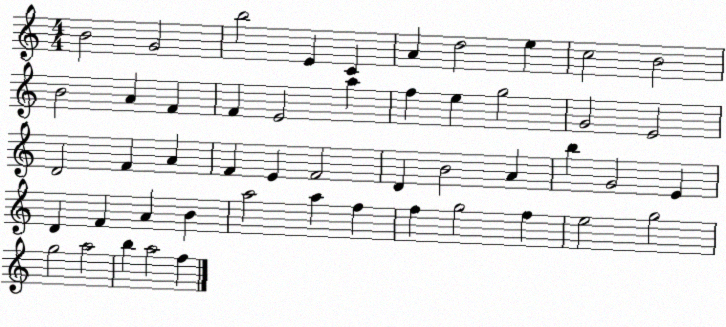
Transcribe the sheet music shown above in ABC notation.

X:1
T:
M:4/4
L:1/8
K:C
B4 G4 | b4 E2 C2 | A2 d4 e2 | c4 B4 |
B4 A2 F2 | F2 E4 a2 | f2 e2 g4 | G4 E4 |
D4 F2 A2 | F2 E2 F4 | D2 B4 A2 | b2 G4 E2 |
D2 F2 A2 B2 | a4 a2 f2 | f2 g4 f2 | e4 g4 |
g4 a4 | b2 a4 f2 |]